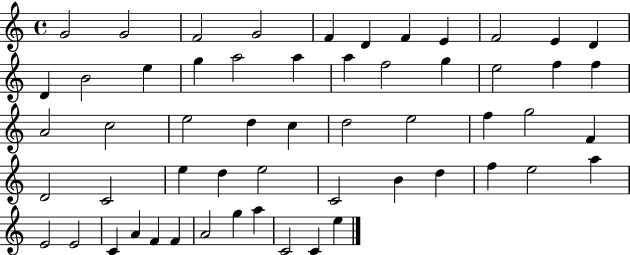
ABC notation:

X:1
T:
M:C
L:1/8
K:C
G4 G4 | F4 G4 | F2 D2 F2 E2 | F4 E2 D2 |
D2 B4 e2 | g2 a4 a2 | a2 f4 g2 | e4 f2 f2 |
A4 c4 | e4 d2 c2 | d4 e4 | f2 g4 F2 |
D4 C4 | e2 d2 e4 | C4 B2 d2 | f2 e4 a2 |
E4 E4 | C2 A2 F2 F2 | A4 g2 a2 | C4 C2 e2 |]